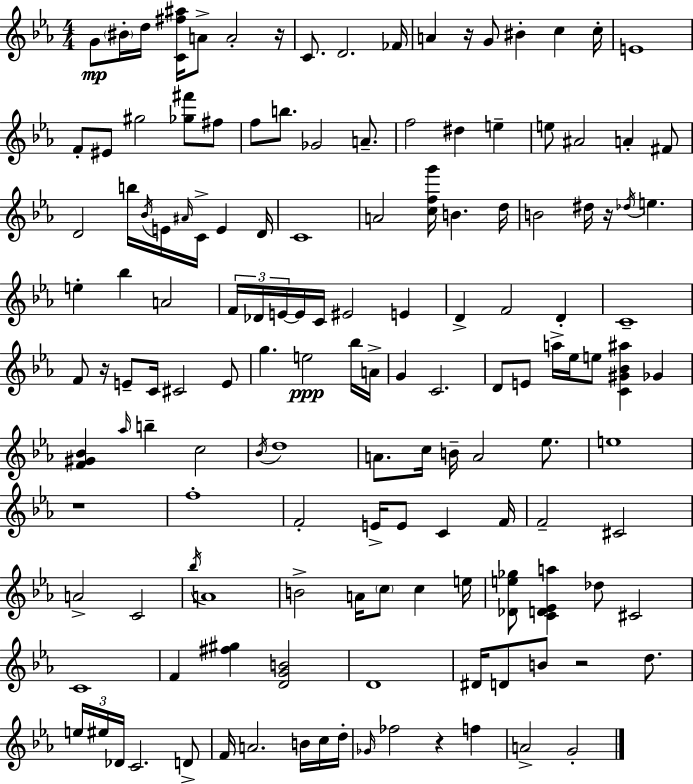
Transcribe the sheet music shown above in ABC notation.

X:1
T:
M:4/4
L:1/8
K:Cm
!mp!G .^B/2 d/2 [C^f^a]/2 !accent!=A .=A4 z/2 | C3/2 D6 _F/2 | =A2 z/2 G .^B2 c2 .c/2 | =E8 |
.F ^E ^g4 [_g^f'] ^f | f =b3/2 _G4 !tenuto!=A3/2 | f4 ^d2 !tenuto!=e2 | =e ^A4 .=A2 ^F |
D4 =b/2 {/_B/2} =E/2 {^A/2} !accent!C/2 =E2 D/2 | C8 | =A4 [cfg']/2 =B3 d/2 | =B4 ^d/2 z/2 {/_d/2} =e3 |
.=e2 b2 =A4 | (3F/2 _D/2 =E/2- =E/2 C/2 ^E4 =E2 | !accent!D2 F4 .D2 | !tenuto!C8 |
F z/2 !tenuto!=E C/2 ^C4 =E | g3 !ppp!=e4 b/2 !accent!=A/2 | G2 C6 | D =E !accent!=a/2 _e/2 =e [C^GB^a]2 _G2 |
[F^GB]2 {a/2} !tenuto!=b2 c4 | {/B/2} d8 | =A3/2 c/2 !tenuto!=B/2 =A4 e3/2 | =e8 |
z8 | .f8 | .F4 !accent!=E/2 =E C2 F/2 | !tenuto!F4 ^C4 |
!accent!=A4 C4 | {/b/2} =A8 | !accent!=B4 =A/2 c c2 =e/2 | [_D=e_g] [C=D_E=a]2 _d ^C4 |
C8 | F2 [^f^g]2 [D=G=B]4 | D8 | ^D/2 =D =B z4 =d3/2 |
(3=e/2 ^e/2 _D/2 C6 !accent!=D | F/2 =A6 =B/2 c/2 .d/2 | {_G/2} _f4 z2 =f2 | !accent!=A4 .G4 |]